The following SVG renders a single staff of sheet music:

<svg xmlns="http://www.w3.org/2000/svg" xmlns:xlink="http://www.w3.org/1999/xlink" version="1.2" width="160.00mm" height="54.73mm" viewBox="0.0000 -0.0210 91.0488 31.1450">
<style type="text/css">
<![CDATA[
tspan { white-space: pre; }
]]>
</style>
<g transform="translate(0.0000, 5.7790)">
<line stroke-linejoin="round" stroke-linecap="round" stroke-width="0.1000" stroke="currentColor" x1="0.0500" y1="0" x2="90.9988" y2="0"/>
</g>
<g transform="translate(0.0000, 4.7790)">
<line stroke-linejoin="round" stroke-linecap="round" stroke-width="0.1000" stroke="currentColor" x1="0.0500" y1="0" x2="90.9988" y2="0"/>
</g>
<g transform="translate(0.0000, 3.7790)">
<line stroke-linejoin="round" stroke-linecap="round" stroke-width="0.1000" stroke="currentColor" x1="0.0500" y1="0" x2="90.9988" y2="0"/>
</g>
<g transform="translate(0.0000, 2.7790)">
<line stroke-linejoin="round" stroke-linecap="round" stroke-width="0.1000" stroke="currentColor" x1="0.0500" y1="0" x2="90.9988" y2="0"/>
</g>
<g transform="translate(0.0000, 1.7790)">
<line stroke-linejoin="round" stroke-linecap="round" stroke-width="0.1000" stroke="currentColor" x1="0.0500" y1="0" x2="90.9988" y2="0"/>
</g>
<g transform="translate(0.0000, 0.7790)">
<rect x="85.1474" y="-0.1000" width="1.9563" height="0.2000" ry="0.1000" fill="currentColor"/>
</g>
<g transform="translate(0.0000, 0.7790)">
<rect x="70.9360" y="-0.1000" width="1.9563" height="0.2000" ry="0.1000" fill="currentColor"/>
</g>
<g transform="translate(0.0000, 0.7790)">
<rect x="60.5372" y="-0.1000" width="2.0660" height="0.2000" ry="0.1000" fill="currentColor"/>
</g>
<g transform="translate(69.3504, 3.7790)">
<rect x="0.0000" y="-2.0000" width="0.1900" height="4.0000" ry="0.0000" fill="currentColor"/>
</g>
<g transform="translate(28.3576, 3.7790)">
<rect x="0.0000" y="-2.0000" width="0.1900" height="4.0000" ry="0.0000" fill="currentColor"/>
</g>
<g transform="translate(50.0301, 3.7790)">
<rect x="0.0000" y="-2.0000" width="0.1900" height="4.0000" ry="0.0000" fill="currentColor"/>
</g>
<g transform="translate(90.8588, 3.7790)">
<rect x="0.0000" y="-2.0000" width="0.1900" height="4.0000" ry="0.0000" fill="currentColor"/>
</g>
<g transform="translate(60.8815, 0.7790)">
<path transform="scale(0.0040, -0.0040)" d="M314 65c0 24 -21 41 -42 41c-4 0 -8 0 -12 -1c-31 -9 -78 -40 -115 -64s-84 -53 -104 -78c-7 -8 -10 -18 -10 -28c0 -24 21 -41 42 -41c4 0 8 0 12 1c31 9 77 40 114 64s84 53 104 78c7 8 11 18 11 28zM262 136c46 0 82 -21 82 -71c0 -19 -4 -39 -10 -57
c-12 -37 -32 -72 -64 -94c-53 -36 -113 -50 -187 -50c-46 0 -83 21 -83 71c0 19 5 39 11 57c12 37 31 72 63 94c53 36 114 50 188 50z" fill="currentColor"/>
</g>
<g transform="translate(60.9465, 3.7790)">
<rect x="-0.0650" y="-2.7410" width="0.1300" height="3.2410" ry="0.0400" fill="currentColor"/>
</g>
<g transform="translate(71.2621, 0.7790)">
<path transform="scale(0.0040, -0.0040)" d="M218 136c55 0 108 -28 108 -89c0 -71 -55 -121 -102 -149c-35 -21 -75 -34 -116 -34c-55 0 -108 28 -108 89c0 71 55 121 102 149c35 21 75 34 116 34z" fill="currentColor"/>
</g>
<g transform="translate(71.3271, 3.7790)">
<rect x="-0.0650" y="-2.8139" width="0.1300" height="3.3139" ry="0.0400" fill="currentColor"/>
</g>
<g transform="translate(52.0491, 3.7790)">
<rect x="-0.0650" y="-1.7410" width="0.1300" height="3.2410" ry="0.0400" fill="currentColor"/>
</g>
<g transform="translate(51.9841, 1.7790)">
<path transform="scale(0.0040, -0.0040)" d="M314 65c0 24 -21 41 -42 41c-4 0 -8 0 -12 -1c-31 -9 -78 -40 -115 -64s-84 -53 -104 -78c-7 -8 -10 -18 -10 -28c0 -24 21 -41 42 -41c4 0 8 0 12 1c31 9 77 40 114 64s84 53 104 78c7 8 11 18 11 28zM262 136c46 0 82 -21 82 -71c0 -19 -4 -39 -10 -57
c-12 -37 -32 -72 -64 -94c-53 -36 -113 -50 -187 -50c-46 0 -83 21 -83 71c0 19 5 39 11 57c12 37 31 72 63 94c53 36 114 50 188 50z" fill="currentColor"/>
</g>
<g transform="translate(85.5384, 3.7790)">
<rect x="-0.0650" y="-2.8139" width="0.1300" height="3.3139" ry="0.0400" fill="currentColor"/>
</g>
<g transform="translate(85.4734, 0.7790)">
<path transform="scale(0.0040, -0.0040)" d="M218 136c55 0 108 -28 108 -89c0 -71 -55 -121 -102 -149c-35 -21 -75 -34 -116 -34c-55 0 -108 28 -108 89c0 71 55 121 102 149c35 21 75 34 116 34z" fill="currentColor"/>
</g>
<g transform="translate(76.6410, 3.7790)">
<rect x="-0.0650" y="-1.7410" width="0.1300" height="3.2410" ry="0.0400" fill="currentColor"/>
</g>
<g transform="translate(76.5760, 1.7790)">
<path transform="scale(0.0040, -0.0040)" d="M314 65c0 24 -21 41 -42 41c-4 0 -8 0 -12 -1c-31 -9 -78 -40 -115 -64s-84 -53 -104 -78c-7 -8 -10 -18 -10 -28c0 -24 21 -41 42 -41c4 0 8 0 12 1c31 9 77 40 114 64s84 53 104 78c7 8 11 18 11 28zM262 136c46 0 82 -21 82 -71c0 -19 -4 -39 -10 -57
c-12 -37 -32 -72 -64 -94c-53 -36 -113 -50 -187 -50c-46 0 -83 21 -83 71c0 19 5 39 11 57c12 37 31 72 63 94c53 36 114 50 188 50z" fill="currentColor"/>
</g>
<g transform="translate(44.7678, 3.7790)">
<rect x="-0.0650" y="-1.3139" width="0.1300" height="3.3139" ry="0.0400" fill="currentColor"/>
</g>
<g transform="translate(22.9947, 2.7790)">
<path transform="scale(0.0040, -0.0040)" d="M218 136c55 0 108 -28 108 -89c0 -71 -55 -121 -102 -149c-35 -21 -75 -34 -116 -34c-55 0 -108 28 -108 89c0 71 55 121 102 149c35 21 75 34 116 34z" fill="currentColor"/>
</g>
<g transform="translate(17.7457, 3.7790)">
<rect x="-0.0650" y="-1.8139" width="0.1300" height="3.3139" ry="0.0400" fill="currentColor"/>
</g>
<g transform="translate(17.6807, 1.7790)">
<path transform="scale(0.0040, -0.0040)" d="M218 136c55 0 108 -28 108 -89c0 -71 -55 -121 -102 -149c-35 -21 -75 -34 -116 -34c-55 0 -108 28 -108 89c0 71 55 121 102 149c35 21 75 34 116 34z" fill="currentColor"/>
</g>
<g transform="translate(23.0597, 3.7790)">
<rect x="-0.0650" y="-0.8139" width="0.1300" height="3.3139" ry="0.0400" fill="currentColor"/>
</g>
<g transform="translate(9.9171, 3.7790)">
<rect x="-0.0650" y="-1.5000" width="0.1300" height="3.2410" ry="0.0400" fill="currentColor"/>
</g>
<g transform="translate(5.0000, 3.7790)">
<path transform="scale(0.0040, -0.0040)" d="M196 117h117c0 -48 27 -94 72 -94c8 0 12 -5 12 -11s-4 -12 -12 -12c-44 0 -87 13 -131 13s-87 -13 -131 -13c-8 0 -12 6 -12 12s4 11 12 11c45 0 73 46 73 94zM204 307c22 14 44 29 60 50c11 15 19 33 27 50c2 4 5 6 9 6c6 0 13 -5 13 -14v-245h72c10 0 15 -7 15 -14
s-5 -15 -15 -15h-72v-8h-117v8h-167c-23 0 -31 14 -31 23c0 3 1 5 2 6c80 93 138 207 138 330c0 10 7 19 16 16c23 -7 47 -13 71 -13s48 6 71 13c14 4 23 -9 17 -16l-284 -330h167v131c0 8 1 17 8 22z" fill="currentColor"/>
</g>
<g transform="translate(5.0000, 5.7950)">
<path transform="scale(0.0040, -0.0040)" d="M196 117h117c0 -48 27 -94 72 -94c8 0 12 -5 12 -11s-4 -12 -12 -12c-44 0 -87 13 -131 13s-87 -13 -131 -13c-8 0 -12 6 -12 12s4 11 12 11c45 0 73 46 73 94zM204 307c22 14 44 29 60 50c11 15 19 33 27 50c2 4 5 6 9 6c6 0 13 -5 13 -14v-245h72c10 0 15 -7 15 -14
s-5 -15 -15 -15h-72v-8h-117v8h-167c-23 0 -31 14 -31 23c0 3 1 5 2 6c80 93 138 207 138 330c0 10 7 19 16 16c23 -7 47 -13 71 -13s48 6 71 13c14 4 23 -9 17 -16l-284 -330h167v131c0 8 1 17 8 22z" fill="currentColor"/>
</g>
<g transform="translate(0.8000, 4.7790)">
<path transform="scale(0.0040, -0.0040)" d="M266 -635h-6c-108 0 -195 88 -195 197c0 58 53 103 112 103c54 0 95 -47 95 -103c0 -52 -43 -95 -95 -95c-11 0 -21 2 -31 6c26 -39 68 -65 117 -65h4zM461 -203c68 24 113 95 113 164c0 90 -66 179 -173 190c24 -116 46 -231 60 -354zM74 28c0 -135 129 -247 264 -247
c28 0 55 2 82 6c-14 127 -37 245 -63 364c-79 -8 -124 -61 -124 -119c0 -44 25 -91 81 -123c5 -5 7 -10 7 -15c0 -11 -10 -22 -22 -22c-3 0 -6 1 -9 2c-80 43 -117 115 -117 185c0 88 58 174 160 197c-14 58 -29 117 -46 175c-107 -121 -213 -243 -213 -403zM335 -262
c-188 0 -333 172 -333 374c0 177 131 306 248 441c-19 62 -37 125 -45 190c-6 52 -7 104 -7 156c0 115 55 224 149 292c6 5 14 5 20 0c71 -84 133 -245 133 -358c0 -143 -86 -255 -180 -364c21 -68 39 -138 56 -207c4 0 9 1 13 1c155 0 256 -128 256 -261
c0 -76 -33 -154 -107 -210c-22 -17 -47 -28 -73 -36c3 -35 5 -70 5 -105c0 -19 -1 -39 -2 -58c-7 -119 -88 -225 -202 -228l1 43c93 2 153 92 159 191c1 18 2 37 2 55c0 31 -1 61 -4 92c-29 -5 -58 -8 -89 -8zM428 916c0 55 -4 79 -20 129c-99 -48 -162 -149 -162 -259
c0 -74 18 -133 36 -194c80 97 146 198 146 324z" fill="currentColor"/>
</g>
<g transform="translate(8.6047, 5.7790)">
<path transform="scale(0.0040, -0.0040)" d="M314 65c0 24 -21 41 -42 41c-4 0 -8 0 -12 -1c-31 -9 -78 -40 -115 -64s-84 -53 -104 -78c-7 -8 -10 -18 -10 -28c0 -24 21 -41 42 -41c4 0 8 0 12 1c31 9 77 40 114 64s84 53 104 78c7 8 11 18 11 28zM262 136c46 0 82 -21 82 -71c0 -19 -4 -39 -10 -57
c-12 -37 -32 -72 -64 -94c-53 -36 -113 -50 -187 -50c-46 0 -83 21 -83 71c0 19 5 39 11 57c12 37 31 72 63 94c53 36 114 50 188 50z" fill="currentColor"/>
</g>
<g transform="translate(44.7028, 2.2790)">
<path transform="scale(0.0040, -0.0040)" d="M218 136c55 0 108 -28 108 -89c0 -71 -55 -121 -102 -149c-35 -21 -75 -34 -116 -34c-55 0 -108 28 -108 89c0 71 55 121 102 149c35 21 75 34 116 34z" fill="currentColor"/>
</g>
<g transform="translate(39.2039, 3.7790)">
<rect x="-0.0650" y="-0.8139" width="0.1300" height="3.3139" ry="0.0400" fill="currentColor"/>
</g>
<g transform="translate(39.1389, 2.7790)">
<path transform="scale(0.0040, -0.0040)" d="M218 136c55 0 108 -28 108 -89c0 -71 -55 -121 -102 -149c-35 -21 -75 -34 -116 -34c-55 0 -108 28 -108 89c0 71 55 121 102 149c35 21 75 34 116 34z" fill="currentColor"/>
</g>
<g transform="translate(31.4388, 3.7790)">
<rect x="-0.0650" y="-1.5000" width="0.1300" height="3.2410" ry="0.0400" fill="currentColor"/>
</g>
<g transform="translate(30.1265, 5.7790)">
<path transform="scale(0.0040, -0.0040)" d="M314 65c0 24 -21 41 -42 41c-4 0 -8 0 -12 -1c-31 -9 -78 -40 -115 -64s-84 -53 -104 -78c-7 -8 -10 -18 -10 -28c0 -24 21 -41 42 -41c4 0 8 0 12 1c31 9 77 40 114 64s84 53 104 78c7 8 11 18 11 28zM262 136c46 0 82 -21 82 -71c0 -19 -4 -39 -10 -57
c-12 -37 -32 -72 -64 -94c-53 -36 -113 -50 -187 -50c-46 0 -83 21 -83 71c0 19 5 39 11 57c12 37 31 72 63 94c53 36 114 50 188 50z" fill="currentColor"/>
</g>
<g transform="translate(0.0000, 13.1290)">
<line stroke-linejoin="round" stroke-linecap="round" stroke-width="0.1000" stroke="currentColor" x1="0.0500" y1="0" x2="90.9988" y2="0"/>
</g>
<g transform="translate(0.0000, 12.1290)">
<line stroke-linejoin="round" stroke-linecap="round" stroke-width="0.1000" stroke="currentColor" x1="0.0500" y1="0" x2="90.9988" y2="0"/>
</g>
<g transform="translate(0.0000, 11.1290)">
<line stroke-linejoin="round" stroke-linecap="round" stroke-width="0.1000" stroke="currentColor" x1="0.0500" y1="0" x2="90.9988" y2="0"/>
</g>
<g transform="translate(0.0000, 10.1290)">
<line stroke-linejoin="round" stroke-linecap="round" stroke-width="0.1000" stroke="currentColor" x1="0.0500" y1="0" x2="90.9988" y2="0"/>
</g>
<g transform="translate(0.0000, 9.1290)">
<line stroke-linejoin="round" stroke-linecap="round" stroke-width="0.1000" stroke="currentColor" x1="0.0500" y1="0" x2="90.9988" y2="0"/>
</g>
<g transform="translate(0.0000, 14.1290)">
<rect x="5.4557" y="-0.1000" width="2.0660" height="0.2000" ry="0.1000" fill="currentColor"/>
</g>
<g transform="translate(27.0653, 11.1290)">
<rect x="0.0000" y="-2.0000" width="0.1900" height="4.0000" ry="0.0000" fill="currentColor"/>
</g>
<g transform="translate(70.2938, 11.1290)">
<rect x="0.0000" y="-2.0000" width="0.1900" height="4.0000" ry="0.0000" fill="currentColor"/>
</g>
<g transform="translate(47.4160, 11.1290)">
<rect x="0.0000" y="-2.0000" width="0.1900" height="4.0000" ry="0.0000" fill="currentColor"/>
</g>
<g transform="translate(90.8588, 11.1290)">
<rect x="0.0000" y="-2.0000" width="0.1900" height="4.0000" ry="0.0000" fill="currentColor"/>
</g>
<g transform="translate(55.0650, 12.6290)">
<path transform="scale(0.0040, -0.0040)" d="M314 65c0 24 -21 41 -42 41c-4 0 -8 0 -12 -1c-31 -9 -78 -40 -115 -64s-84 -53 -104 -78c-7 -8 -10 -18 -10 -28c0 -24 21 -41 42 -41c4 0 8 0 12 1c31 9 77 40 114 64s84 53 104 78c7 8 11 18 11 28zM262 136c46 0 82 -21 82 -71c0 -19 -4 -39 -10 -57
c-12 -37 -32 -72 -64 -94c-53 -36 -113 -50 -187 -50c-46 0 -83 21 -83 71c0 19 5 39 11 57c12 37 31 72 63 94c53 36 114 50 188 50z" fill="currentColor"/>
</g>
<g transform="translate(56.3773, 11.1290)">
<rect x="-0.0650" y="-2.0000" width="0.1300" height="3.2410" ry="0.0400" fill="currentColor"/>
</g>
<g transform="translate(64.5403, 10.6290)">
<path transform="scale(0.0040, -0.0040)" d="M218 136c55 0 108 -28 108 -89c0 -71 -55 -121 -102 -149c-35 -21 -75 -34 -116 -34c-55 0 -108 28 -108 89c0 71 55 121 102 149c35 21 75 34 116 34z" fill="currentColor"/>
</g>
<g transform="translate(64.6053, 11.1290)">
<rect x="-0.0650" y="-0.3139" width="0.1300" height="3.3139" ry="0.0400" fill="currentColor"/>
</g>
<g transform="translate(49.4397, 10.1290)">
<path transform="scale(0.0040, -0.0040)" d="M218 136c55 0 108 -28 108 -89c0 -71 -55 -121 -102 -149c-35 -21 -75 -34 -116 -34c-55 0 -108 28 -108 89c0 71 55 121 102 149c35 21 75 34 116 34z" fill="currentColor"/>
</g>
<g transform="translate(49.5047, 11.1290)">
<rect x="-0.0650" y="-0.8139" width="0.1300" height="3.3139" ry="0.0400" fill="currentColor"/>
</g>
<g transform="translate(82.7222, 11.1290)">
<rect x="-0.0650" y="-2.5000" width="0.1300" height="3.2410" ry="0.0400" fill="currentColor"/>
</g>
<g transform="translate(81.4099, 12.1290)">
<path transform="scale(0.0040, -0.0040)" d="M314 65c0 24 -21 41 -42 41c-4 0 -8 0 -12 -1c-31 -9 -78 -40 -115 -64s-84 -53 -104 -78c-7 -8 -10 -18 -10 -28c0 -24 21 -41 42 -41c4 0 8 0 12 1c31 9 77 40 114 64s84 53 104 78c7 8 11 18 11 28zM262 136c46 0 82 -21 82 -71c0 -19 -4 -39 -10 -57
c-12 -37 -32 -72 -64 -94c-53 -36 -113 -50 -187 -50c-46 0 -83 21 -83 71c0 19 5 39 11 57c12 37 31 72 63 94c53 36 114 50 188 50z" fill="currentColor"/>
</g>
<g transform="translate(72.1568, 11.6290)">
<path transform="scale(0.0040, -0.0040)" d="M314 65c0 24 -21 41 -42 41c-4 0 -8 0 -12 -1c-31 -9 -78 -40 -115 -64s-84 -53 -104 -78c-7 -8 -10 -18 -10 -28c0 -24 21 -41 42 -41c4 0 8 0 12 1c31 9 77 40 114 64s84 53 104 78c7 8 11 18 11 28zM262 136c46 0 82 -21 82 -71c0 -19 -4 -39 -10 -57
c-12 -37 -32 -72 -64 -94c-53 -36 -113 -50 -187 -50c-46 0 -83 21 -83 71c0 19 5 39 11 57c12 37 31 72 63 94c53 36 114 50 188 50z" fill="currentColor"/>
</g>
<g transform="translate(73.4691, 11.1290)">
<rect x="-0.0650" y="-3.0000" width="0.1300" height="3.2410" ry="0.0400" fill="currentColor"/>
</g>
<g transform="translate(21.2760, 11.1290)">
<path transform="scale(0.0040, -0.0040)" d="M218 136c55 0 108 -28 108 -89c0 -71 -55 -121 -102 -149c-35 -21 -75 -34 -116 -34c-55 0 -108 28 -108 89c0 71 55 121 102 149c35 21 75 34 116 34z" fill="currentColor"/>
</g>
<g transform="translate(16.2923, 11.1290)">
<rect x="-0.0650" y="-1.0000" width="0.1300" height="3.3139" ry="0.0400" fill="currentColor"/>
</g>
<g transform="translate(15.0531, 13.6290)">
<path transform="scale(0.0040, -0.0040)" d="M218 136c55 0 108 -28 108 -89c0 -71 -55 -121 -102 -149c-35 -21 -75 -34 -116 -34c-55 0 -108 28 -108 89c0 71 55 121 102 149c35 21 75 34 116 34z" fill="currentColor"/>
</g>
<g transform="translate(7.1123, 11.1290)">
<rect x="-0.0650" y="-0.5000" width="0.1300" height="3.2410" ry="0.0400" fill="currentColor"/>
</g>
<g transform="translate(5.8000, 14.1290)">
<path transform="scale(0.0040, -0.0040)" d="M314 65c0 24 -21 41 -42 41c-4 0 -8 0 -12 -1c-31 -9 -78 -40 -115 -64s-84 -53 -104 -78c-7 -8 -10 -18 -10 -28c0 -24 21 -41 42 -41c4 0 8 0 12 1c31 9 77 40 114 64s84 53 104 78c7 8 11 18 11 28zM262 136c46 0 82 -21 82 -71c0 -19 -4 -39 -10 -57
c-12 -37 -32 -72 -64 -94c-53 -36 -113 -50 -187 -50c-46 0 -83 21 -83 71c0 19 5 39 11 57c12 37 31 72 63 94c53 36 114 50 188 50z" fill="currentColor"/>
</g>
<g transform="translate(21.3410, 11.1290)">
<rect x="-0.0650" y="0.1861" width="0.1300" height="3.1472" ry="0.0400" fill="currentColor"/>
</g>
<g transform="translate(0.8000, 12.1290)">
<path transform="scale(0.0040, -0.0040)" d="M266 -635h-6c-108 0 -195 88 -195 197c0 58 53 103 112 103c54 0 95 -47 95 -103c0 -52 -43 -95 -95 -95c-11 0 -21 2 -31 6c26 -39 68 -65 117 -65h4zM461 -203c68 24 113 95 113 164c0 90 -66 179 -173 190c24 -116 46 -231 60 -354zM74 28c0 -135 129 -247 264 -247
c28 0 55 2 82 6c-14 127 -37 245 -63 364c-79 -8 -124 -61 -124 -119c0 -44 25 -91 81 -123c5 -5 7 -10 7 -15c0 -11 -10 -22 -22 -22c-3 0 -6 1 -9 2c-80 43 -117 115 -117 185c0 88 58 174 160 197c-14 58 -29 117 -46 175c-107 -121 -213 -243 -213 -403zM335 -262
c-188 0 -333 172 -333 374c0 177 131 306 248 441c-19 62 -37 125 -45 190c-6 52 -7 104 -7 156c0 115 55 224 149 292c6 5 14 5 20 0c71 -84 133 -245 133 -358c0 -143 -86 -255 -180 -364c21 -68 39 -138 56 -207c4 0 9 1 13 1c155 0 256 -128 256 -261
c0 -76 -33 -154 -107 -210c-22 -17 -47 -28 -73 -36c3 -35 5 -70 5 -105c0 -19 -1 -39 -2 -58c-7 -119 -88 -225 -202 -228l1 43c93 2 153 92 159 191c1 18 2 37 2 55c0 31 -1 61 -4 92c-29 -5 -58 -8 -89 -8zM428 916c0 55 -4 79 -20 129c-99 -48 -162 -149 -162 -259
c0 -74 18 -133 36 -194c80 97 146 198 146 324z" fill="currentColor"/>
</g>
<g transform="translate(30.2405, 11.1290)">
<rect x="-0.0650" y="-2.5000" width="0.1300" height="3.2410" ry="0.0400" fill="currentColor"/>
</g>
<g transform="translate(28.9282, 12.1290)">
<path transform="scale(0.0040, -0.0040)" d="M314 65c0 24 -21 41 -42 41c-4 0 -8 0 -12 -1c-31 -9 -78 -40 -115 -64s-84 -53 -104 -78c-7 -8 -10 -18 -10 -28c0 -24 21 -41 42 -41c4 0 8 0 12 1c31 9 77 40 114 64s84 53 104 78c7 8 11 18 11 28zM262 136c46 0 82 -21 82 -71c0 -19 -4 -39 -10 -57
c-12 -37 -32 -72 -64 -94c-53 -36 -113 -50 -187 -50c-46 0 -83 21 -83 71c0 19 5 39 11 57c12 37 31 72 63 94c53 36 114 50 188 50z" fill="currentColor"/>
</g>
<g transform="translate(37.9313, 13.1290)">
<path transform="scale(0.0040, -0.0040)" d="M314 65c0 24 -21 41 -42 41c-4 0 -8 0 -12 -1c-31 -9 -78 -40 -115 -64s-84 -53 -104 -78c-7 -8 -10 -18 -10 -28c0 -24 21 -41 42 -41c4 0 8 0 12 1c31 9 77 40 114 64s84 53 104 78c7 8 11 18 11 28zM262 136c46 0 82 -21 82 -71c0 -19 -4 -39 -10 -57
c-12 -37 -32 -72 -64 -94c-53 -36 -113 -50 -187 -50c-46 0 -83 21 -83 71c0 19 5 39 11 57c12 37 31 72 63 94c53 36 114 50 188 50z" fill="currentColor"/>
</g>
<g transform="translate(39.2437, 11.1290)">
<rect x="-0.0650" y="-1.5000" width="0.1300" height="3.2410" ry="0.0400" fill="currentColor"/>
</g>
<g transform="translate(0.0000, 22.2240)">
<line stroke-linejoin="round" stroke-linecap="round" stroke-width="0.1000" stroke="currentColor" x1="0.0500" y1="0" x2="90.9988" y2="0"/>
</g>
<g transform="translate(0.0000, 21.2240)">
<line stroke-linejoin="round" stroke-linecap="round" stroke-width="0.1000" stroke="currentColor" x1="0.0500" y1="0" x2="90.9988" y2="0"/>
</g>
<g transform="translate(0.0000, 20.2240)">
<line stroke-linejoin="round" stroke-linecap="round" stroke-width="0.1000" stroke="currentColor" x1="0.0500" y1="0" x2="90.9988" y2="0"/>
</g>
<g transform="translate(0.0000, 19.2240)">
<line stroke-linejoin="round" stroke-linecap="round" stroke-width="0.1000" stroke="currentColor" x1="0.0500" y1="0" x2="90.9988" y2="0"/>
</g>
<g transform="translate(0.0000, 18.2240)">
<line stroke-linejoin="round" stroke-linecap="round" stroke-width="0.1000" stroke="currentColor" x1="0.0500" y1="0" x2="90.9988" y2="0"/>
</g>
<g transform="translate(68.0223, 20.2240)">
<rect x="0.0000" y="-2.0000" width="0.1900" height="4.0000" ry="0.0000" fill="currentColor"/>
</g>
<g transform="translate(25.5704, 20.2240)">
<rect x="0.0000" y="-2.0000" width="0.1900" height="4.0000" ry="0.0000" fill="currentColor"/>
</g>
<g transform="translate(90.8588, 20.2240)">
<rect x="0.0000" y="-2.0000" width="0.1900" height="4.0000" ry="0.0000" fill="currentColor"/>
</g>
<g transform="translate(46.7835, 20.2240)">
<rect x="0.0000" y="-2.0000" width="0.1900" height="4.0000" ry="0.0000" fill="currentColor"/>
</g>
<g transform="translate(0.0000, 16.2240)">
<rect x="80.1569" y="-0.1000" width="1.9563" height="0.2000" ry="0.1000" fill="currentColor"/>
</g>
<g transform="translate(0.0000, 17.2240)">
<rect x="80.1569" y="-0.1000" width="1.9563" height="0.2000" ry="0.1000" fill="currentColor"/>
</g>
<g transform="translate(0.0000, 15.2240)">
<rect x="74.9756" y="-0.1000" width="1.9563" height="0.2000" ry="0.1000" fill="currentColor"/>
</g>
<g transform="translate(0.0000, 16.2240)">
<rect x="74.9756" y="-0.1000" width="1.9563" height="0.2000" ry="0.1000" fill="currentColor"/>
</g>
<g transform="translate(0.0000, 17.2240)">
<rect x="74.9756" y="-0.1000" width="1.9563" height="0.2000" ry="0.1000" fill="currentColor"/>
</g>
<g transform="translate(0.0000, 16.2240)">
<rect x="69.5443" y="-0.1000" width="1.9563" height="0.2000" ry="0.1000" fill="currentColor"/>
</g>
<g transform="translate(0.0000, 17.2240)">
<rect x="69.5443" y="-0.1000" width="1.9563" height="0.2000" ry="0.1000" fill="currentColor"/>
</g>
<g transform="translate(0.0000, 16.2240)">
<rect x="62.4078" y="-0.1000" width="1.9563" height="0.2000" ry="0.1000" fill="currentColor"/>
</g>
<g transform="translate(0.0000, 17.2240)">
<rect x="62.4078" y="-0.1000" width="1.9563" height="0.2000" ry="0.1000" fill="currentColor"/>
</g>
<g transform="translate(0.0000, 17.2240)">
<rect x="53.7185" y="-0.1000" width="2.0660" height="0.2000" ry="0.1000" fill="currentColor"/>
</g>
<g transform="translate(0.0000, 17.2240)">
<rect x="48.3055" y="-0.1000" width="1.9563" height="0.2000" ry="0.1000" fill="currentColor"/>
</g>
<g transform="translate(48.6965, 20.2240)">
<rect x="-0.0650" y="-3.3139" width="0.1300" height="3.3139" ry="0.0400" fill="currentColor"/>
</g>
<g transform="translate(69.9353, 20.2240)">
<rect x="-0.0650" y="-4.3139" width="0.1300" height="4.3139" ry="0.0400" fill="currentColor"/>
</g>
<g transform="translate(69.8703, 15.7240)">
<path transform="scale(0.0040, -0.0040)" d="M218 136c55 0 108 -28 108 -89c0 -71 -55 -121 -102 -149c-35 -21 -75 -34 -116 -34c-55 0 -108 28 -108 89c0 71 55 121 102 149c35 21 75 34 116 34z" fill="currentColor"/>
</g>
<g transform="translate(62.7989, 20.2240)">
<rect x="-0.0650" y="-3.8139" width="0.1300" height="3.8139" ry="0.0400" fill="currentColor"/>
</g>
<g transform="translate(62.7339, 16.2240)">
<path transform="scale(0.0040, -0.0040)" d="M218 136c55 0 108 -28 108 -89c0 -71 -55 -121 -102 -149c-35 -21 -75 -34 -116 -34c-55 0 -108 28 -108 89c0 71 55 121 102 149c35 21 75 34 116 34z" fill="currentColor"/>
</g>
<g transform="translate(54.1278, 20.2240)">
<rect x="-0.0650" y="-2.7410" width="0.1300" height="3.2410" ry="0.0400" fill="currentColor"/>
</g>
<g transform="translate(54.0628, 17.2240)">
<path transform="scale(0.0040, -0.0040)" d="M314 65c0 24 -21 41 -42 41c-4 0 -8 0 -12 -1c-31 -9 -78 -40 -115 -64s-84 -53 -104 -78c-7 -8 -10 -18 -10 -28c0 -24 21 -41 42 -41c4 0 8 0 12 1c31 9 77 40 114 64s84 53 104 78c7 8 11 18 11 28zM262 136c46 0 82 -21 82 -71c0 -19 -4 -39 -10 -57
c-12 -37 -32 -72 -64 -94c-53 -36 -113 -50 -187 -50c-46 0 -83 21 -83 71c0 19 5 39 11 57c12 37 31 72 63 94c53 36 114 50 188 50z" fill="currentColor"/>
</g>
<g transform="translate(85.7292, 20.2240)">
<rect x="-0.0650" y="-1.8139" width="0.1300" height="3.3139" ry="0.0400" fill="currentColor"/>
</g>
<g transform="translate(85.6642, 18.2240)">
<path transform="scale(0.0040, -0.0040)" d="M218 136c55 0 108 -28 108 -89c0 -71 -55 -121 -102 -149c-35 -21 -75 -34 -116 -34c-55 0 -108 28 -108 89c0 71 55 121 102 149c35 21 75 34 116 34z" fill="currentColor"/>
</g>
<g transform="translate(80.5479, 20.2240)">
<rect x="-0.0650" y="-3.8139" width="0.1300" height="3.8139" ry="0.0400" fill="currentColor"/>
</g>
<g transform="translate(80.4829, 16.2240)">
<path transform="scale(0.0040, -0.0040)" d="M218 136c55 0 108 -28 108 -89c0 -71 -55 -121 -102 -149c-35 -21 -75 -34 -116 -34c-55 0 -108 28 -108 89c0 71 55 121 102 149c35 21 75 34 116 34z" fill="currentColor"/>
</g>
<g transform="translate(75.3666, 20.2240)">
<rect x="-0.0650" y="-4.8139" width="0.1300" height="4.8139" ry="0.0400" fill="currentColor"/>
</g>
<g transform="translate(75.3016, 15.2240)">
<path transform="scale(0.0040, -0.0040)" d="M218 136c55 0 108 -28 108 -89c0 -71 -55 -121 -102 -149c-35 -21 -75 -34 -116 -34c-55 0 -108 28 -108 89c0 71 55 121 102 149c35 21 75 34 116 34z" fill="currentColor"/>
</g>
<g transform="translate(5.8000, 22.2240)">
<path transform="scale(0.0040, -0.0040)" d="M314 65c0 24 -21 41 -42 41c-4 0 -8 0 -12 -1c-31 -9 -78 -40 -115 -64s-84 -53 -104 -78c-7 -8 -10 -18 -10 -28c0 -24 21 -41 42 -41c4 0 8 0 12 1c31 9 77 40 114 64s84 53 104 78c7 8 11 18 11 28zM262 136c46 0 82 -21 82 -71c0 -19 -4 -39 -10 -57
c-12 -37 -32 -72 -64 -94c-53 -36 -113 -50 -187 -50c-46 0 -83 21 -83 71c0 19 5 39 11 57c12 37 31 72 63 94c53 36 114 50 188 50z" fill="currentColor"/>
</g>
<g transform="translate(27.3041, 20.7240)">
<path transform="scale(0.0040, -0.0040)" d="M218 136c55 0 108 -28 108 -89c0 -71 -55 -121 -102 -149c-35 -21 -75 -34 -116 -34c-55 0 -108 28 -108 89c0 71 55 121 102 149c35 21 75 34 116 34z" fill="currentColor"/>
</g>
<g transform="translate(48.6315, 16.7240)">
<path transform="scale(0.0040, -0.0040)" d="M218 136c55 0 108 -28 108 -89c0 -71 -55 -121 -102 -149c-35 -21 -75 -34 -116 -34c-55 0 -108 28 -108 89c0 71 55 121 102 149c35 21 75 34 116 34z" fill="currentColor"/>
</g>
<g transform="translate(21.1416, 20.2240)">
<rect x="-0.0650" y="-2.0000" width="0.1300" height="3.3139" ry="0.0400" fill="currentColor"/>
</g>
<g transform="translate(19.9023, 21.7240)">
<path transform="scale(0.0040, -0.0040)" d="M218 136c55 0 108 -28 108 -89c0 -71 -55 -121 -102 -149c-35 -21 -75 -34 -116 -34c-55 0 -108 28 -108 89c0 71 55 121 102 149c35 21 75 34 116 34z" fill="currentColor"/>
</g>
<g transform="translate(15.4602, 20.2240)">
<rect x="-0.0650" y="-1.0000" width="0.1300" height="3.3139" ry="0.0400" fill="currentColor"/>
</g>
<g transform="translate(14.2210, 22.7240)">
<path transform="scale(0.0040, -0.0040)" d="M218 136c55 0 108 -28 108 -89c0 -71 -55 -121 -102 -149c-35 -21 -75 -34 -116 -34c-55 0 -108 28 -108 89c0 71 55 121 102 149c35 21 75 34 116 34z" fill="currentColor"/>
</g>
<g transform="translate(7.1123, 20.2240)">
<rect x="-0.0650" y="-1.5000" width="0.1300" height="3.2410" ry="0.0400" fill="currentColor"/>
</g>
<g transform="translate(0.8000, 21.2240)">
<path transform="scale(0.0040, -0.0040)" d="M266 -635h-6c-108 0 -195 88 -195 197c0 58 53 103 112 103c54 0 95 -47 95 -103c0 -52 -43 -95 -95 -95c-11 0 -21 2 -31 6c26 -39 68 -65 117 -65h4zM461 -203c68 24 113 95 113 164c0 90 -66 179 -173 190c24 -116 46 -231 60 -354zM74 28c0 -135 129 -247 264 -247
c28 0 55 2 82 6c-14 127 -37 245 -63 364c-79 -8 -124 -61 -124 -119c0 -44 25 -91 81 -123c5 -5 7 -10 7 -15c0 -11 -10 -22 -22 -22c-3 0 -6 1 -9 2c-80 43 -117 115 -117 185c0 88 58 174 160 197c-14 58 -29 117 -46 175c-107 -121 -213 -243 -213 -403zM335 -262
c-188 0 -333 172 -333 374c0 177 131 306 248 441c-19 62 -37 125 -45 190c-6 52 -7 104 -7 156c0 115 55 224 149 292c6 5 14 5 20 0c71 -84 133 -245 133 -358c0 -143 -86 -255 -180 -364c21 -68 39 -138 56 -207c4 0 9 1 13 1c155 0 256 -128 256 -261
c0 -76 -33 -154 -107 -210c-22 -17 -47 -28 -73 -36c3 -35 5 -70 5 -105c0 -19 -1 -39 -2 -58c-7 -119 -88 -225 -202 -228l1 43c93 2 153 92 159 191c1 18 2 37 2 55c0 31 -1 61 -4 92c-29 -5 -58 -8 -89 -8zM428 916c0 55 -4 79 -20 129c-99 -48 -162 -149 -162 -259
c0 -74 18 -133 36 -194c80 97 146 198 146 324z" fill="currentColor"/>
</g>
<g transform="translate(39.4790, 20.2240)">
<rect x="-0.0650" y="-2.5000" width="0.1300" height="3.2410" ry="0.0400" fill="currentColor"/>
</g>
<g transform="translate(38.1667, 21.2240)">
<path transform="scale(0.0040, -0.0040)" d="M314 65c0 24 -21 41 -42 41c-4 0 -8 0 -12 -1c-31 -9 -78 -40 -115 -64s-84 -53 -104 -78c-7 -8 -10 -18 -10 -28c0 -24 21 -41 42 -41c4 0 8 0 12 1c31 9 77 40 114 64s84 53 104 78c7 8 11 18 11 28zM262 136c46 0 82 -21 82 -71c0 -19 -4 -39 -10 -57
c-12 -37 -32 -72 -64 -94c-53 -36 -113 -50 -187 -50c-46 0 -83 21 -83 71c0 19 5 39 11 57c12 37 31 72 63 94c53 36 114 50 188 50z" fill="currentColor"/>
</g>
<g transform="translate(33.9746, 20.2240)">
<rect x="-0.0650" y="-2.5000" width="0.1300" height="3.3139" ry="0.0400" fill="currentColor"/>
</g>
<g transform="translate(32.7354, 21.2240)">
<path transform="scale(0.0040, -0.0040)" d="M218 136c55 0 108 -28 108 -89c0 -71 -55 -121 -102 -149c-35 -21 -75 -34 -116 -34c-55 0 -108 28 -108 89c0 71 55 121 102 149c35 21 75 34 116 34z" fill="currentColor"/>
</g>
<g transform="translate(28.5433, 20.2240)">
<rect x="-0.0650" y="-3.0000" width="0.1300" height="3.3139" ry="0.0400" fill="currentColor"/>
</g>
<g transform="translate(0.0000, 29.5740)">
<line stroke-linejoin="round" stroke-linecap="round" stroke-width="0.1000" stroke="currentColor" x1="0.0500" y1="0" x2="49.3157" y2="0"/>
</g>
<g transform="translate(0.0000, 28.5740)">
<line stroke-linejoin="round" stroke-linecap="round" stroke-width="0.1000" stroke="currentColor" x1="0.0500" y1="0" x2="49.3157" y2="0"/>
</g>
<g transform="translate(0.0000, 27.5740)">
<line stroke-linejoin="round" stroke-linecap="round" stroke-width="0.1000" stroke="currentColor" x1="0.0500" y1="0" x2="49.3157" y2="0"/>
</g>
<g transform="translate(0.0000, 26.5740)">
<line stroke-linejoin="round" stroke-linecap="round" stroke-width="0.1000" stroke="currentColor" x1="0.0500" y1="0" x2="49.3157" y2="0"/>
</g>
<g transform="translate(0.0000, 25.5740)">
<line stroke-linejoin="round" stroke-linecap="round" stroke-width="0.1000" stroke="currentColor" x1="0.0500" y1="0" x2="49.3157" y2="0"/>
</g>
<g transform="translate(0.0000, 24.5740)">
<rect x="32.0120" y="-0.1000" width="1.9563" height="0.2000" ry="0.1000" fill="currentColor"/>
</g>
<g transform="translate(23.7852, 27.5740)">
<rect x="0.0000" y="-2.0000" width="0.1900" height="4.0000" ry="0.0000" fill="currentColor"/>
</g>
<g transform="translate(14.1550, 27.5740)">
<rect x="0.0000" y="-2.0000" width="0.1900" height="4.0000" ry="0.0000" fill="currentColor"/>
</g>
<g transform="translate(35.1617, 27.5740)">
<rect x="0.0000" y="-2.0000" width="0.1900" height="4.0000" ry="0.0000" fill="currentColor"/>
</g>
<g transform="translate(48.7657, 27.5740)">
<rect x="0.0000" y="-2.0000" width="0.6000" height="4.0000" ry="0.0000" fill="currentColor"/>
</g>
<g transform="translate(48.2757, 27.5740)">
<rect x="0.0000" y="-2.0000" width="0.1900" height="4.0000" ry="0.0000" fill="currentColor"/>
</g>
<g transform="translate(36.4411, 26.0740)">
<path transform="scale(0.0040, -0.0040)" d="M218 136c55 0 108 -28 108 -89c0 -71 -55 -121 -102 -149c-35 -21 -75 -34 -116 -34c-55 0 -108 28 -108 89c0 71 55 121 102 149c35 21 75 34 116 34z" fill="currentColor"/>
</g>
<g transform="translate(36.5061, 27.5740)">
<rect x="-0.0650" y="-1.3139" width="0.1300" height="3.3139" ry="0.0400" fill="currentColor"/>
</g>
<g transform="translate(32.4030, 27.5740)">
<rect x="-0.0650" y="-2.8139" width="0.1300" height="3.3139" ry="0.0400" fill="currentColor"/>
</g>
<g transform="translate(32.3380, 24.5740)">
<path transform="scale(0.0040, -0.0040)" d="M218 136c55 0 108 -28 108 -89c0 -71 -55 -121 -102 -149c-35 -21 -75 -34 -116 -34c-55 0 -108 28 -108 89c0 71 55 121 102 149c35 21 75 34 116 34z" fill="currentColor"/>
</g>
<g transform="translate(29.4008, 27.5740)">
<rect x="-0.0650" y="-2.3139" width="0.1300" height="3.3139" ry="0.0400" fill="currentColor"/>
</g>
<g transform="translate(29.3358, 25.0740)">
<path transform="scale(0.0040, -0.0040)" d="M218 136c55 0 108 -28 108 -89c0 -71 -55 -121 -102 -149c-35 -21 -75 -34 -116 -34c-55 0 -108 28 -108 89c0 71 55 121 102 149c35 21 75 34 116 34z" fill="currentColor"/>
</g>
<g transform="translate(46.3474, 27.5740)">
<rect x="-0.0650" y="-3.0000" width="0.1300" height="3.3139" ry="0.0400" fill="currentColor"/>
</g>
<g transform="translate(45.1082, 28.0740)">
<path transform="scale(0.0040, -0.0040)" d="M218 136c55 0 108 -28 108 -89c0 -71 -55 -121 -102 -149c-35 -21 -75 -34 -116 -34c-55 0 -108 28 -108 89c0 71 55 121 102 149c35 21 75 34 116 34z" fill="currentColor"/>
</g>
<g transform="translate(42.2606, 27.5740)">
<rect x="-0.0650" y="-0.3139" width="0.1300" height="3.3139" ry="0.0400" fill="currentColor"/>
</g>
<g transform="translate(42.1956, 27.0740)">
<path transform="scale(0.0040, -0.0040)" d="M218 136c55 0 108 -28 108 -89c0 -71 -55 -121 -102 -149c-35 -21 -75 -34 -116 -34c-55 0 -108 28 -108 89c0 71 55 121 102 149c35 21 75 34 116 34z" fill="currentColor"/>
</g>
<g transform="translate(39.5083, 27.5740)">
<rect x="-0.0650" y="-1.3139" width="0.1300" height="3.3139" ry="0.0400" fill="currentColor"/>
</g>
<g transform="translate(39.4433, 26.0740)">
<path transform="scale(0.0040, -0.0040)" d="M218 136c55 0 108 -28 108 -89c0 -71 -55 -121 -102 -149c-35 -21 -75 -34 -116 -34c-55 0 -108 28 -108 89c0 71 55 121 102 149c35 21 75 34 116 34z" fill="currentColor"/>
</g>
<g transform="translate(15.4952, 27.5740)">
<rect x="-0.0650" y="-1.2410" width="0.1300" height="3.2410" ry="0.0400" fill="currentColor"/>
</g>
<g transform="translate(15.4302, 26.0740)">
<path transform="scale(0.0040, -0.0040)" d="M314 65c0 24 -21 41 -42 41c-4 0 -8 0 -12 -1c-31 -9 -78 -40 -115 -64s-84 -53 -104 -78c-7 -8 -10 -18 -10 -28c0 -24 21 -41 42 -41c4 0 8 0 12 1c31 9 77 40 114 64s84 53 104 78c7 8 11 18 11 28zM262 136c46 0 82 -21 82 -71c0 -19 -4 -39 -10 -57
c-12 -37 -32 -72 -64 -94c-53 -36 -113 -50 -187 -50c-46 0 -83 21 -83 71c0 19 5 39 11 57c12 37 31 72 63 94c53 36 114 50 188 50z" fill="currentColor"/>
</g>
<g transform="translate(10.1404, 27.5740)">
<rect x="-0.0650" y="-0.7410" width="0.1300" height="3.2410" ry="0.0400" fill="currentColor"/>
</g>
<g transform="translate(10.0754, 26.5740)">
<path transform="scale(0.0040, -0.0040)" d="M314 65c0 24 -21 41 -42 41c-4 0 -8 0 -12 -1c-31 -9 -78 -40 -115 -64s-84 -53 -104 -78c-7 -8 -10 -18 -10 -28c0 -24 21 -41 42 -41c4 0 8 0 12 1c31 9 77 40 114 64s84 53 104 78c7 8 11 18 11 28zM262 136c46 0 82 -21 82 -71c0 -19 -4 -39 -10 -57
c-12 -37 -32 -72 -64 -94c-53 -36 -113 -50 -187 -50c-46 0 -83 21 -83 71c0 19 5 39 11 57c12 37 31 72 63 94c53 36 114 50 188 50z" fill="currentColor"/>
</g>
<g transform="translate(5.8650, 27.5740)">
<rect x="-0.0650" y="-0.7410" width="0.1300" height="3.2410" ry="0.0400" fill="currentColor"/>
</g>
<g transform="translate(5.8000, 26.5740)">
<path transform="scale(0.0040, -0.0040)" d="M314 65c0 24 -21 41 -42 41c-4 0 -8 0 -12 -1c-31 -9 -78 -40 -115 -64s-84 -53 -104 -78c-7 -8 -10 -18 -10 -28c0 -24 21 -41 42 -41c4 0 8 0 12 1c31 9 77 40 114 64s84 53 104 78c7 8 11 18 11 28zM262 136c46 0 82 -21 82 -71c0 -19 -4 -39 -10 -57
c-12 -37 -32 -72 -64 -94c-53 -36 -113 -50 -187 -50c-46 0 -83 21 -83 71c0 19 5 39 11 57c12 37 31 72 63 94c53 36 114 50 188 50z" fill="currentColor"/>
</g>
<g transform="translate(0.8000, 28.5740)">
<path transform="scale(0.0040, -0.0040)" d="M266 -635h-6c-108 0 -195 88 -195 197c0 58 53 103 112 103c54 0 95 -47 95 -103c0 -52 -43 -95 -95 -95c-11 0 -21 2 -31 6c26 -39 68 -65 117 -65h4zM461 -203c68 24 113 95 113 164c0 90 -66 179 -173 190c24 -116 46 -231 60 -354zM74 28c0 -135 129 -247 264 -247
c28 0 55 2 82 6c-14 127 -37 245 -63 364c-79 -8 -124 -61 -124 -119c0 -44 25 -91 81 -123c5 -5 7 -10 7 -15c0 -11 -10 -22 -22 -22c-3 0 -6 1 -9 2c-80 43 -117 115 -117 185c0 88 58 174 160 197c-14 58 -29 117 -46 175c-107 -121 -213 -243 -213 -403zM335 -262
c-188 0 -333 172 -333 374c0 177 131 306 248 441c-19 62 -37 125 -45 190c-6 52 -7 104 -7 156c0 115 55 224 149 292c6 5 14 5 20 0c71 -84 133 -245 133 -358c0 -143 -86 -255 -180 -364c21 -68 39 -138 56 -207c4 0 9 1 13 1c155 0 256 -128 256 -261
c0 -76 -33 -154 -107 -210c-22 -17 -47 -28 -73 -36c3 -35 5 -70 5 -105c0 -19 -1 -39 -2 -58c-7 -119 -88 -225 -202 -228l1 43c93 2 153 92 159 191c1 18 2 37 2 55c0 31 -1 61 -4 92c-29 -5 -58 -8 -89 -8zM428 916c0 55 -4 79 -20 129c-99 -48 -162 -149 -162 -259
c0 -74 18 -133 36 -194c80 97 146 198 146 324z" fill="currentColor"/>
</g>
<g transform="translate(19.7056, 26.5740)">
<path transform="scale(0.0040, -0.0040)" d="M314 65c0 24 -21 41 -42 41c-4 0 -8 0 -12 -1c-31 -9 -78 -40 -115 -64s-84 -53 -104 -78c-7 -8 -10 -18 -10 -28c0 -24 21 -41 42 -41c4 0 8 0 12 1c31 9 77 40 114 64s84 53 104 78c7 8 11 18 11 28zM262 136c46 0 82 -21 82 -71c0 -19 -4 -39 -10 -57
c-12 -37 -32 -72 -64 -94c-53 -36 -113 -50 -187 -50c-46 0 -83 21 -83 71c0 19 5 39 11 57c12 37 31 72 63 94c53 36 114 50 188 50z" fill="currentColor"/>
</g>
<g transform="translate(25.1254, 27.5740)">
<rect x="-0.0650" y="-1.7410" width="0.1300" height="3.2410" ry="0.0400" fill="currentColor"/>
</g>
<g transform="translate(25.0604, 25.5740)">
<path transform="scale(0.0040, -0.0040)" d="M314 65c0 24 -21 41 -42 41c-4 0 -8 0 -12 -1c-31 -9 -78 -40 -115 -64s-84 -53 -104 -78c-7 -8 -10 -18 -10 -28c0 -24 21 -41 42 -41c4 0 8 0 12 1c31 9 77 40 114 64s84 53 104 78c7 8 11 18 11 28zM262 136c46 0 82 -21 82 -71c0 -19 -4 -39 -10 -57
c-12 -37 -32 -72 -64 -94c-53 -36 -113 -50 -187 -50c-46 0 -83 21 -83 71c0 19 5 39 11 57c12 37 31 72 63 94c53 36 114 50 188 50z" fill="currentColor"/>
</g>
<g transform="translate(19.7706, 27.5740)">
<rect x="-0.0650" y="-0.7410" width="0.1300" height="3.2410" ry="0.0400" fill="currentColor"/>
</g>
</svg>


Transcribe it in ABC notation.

X:1
T:
M:4/4
L:1/8
K:C
E4 f2 d2 | E4 d2 e2 | f4 a4 | a2 f4 a2 |
C4 D2 B2 | G4 E4 | d2 F4 c2 | A4 G4 |
E4 D2 F2 | A2 G2 G4 | b2 a4 c'2 | d'2 e'2 c'2 f2 |
d4 d4 | e4 d4 | f4 g2 a2 | e2 e2 c2 A2 |]